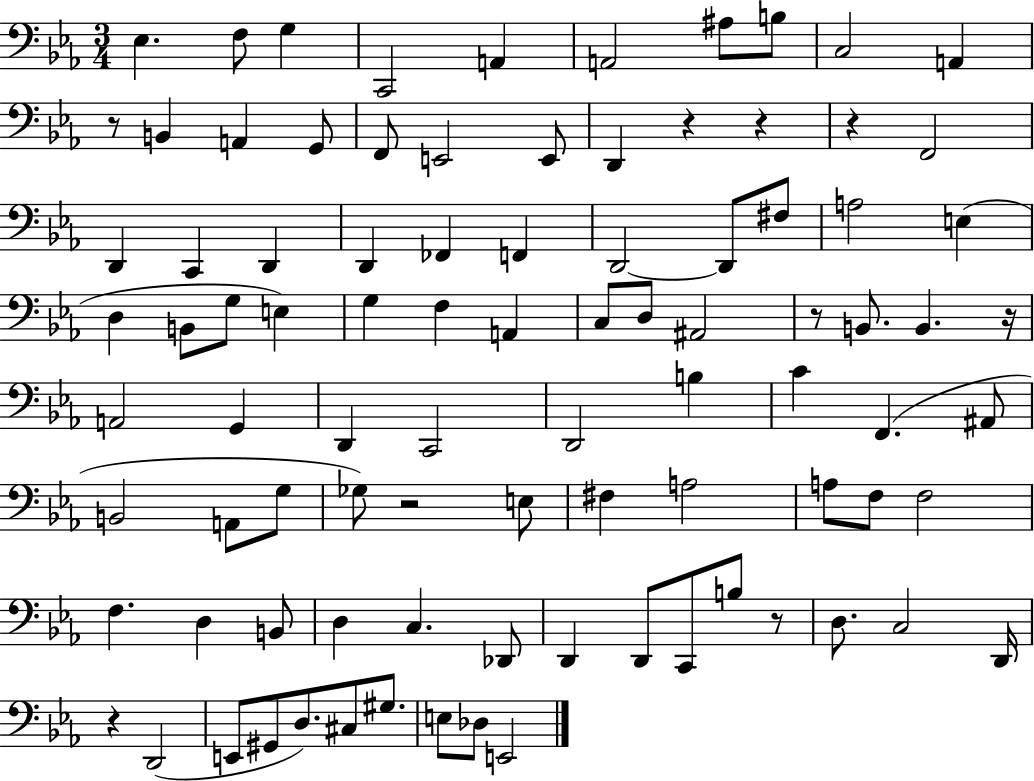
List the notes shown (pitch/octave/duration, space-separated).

Eb3/q. F3/e G3/q C2/h A2/q A2/h A#3/e B3/e C3/h A2/q R/e B2/q A2/q G2/e F2/e E2/h E2/e D2/q R/q R/q R/q F2/h D2/q C2/q D2/q D2/q Fb2/q F2/q D2/h D2/e F#3/e A3/h E3/q D3/q B2/e G3/e E3/q G3/q F3/q A2/q C3/e D3/e A#2/h R/e B2/e. B2/q. R/s A2/h G2/q D2/q C2/h D2/h B3/q C4/q F2/q. A#2/e B2/h A2/e G3/e Gb3/e R/h E3/e F#3/q A3/h A3/e F3/e F3/h F3/q. D3/q B2/e D3/q C3/q. Db2/e D2/q D2/e C2/e B3/e R/e D3/e. C3/h D2/s R/q D2/h E2/e G#2/e D3/e. C#3/e G#3/e. E3/e Db3/e E2/h